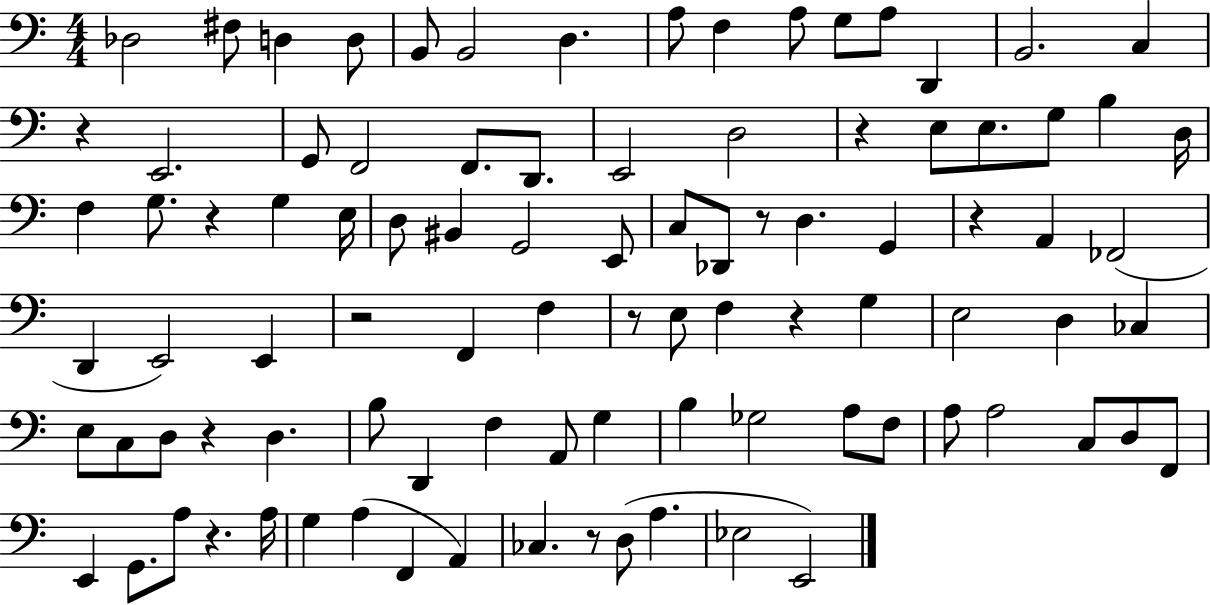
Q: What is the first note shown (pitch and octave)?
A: Db3